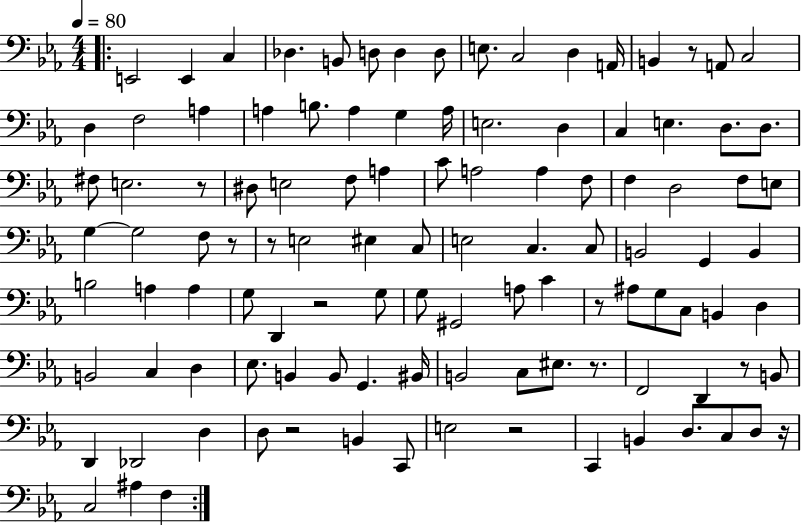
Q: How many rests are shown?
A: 11